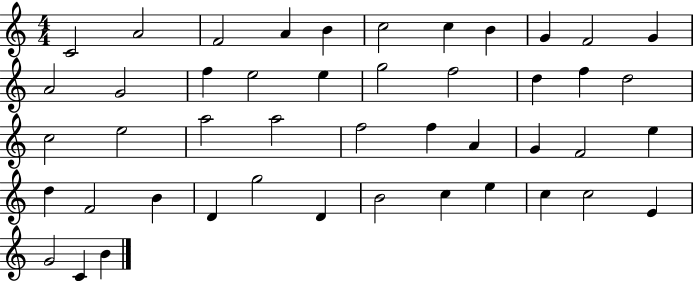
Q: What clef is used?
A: treble